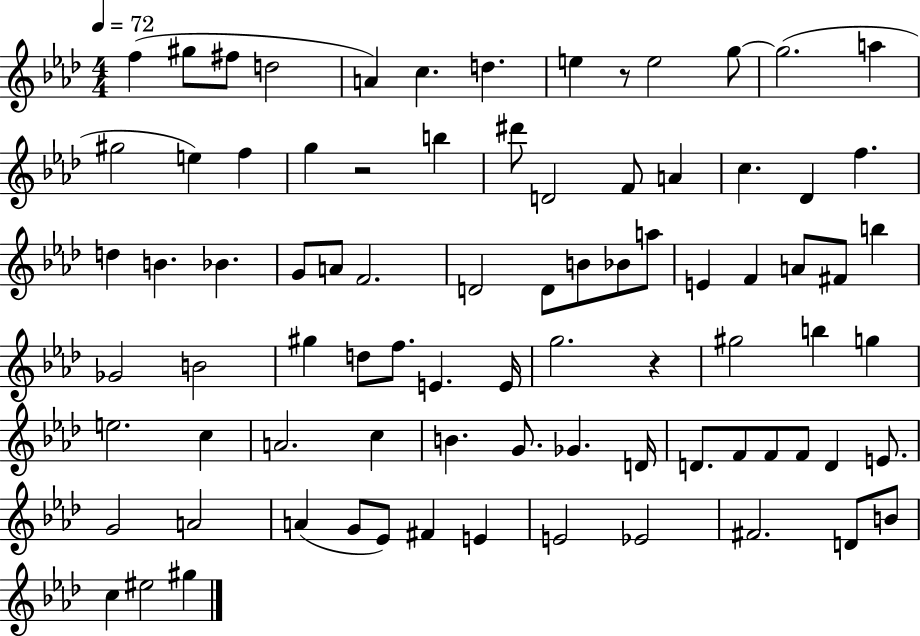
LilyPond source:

{
  \clef treble
  \numericTimeSignature
  \time 4/4
  \key aes \major
  \tempo 4 = 72
  f''4( gis''8 fis''8 d''2 | a'4) c''4. d''4. | e''4 r8 e''2 g''8~ | g''2.( a''4 | \break gis''2 e''4) f''4 | g''4 r2 b''4 | dis'''8 d'2 f'8 a'4 | c''4. des'4 f''4. | \break d''4 b'4. bes'4. | g'8 a'8 f'2. | d'2 d'8 b'8 bes'8 a''8 | e'4 f'4 a'8 fis'8 b''4 | \break ges'2 b'2 | gis''4 d''8 f''8. e'4. e'16 | g''2. r4 | gis''2 b''4 g''4 | \break e''2. c''4 | a'2. c''4 | b'4. g'8. ges'4. d'16 | d'8. f'8 f'8 f'8 d'4 e'8. | \break g'2 a'2 | a'4( g'8 ees'8) fis'4 e'4 | e'2 ees'2 | fis'2. d'8 b'8 | \break c''4 eis''2 gis''4 | \bar "|."
}